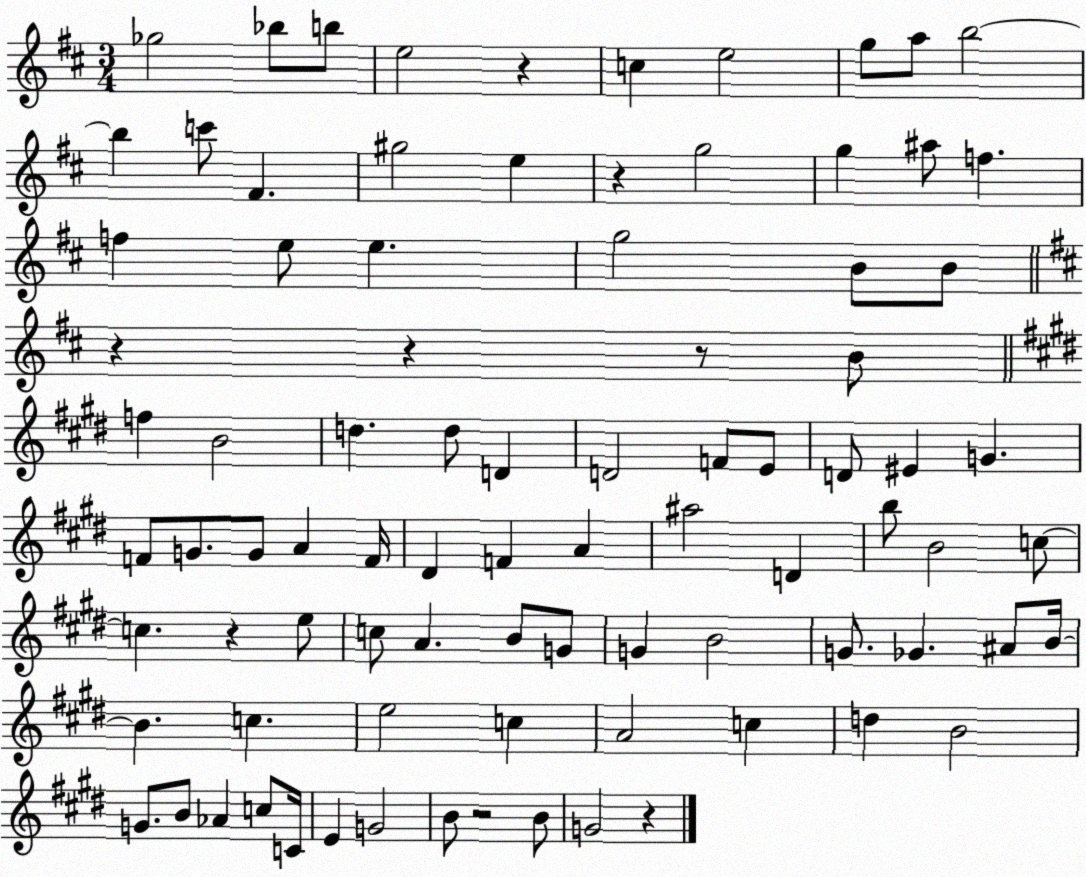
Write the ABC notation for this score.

X:1
T:
M:3/4
L:1/8
K:D
_g4 _b =b | e4 z2 | =c2 e4 | g a b4- |
b2 =c' F3 | ^g4 e2 | z2 g4 | g2 ^a =f3 |
=f2 e e3 | g4 B B ||
K:Bm
z2 z2 z B ||
K:E
=f2 B4 | =d3 =d =D2 | =D4 =F E | =D ^E2 =G3 |
=F =G3/2 =G A2 =F/2 | D2 =F2 A2 | ^a4 =D2 | b B4 =c- |
=c3 z2 e | =c A3 B =G | =G2 B4 | =G3/2 _G3 ^A B/2- |
B3 =c3 | e4 =c2 | A4 =c2 | =d2 B4 |
=G3/2 B _A2 =c =C/2 | E2 =G4 | B z4 B | =G4 z2 |]